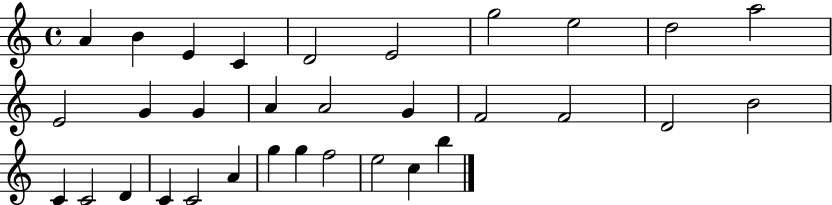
{
  \clef treble
  \time 4/4
  \defaultTimeSignature
  \key c \major
  a'4 b'4 e'4 c'4 | d'2 e'2 | g''2 e''2 | d''2 a''2 | \break e'2 g'4 g'4 | a'4 a'2 g'4 | f'2 f'2 | d'2 b'2 | \break c'4 c'2 d'4 | c'4 c'2 a'4 | g''4 g''4 f''2 | e''2 c''4 b''4 | \break \bar "|."
}